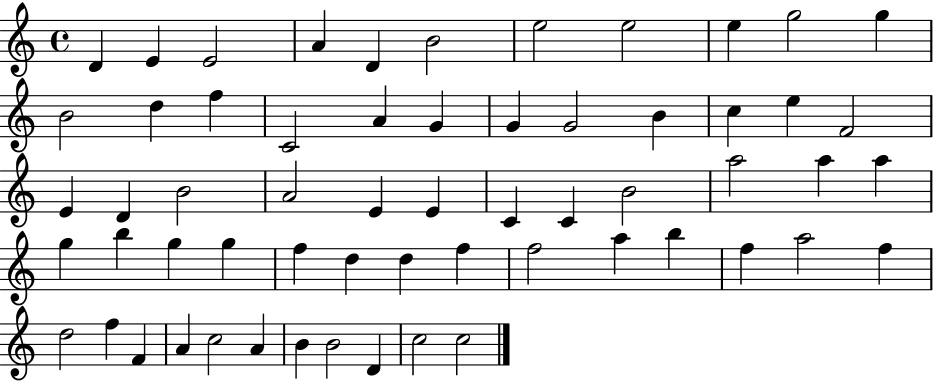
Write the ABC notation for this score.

X:1
T:
M:C
L:1/8
K:C
D2 E2 E4 | A2 D2 B4 | e4 e4 | e2 g4 g2 |
B4 d2 f2 | C4 A2 G2 | G2 G4 B2 | c2 e2 F4 |
E2 D2 B4 | A4 E2 E2 | C2 C2 B4 | a4 a2 a2 |
g2 b2 g2 g2 | f2 d2 d2 f2 | f4 a2 b2 | f2 a4 f2 |
d4 f2 F2 | A2 c4 A2 | B2 B4 D2 | c4 c4 |]